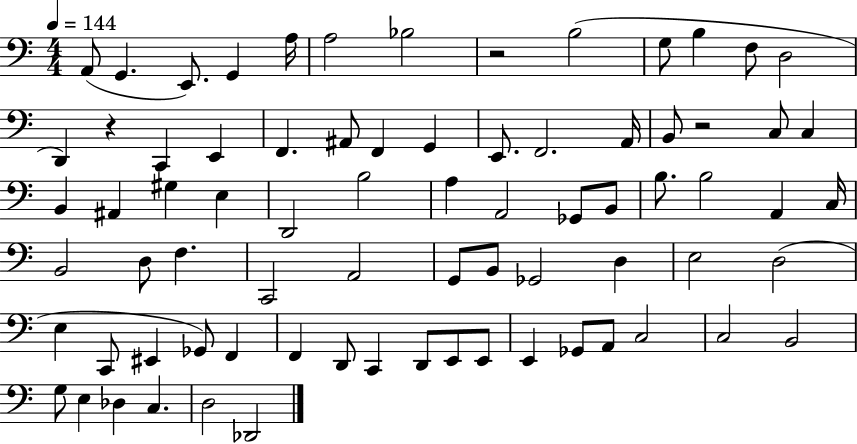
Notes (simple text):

A2/e G2/q. E2/e. G2/q A3/s A3/h Bb3/h R/h B3/h G3/e B3/q F3/e D3/h D2/q R/q C2/q E2/q F2/q. A#2/e F2/q G2/q E2/e. F2/h. A2/s B2/e R/h C3/e C3/q B2/q A#2/q G#3/q E3/q D2/h B3/h A3/q A2/h Gb2/e B2/e B3/e. B3/h A2/q C3/s B2/h D3/e F3/q. C2/h A2/h G2/e B2/e Gb2/h D3/q E3/h D3/h E3/q C2/e E#2/q Gb2/e F2/q F2/q D2/e C2/q D2/e E2/e E2/e E2/q Gb2/e A2/e C3/h C3/h B2/h G3/e E3/q Db3/q C3/q. D3/h Db2/h